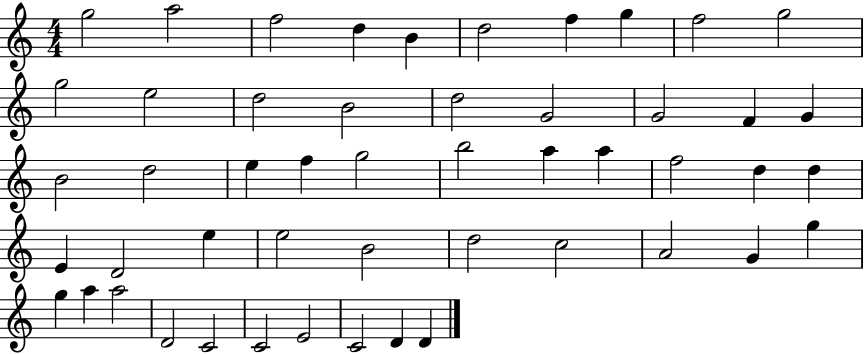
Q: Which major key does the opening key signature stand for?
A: C major